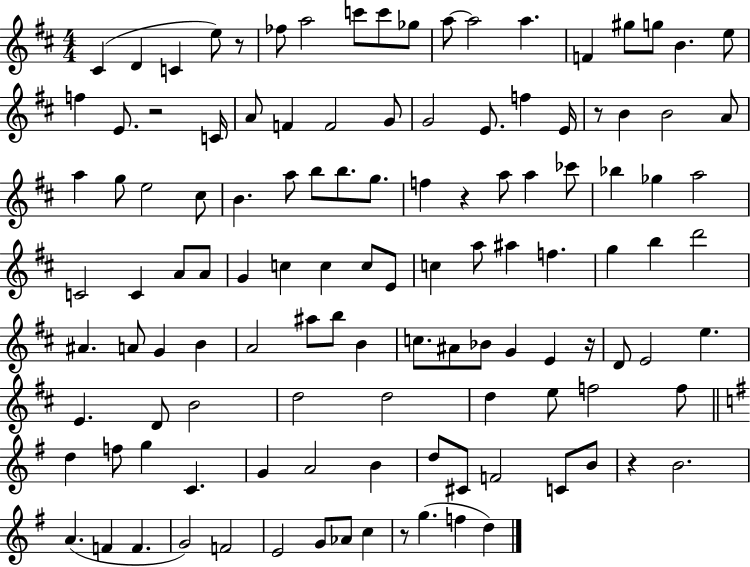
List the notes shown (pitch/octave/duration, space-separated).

C#4/q D4/q C4/q E5/e R/e Fb5/e A5/h C6/e C6/e Gb5/e A5/e A5/h A5/q. F4/q G#5/e G5/e B4/q. E5/e F5/q E4/e. R/h C4/s A4/e F4/q F4/h G4/e G4/h E4/e. F5/q E4/s R/e B4/q B4/h A4/e A5/q G5/e E5/h C#5/e B4/q. A5/e B5/e B5/e. G5/e. F5/q R/q A5/e A5/q Cb6/e Bb5/q Gb5/q A5/h C4/h C4/q A4/e A4/e G4/q C5/q C5/q C5/e E4/e C5/q A5/e A#5/q F5/q. G5/q B5/q D6/h A#4/q. A4/e G4/q B4/q A4/h A#5/e B5/e B4/q C5/e. A#4/e Bb4/e G4/q E4/q R/s D4/e E4/h E5/q. E4/q. D4/e B4/h D5/h D5/h D5/q E5/e F5/h F5/e D5/q F5/e G5/q C4/q. G4/q A4/h B4/q D5/e C#4/e F4/h C4/e B4/e R/q B4/h. A4/q. F4/q F4/q. G4/h F4/h E4/h G4/e Ab4/e C5/q R/e G5/q. F5/q D5/q